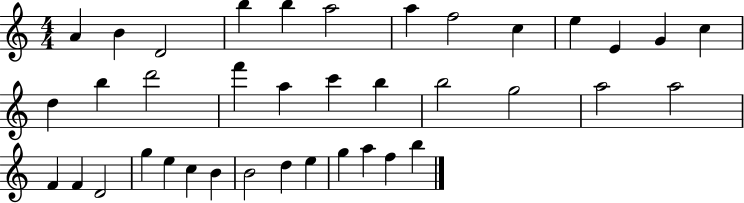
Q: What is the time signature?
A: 4/4